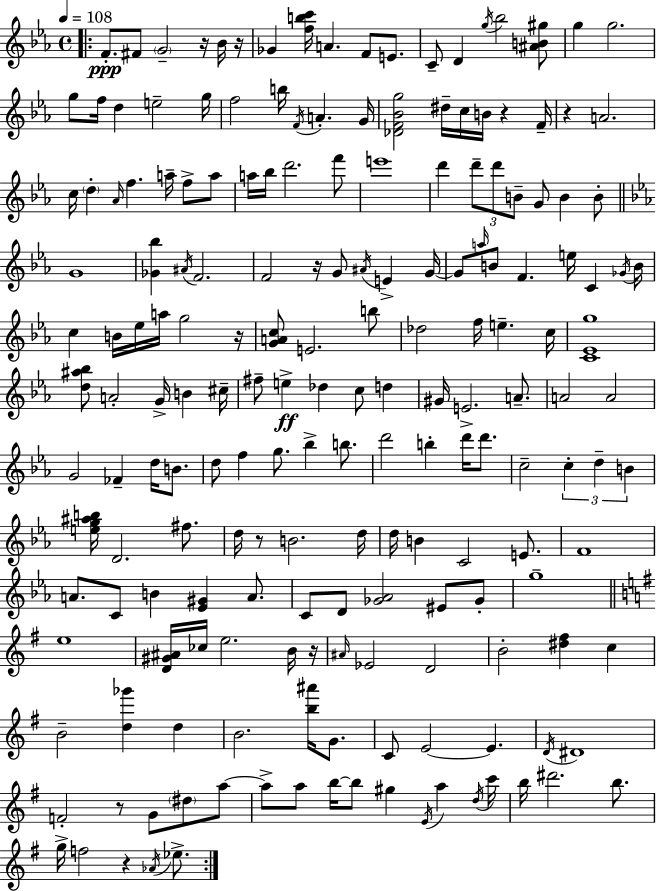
{
  \clef treble
  \time 4/4
  \defaultTimeSignature
  \key c \minor
  \tempo 4 = 108
  \repeat volta 2 { \bar ".|:" f'8.-.\ppp fis'8 \parenthesize g'2-- r16 bes'16 r16 | ges'4 <f'' b'' c'''>16 a'4. f'8 e'8. | c'8-- d'4 \acciaccatura { g''16 } bes''2 <ais' b' gis''>8 | g''4 g''2. | \break g''8 f''16 d''4 e''2-- g''16 | f''2 b''16 \acciaccatura { f'16 } a'4.-. g'16 | <des' f' bes' g''>2 dis''16-- c''16 b'16 r4 f'16-- | r4 a'2. | \break c''16 \parenthesize d''4-. \grace { aes'16 } f''4. a''16-- f''8-> a''8 | a''16 bes''16 d'''2. f'''8 | e'''1 | d'''4 \tuplet 3/2 { d'''8-- d'''8 b'8-- } g'8 b'4 b'8-. | \break \bar "||" \break \key ees \major g'1 | <ges' bes''>4 \acciaccatura { ais'16 } f'2. | f'2 r16 g'8 \acciaccatura { ais'16 } e'4-> g'16~ | g'8 \grace { a''16 } b'8 f'4. e''16 c'4 \acciaccatura { ges'16 } b'16 | \break c''4 b'16 ees''16 a''16 g''2 r16 | <g' a' c''>8 e'2. b''8 | des''2 f''16 e''4.-- c''16 | <c' ees' g''>1 | \break <d'' ais'' bes''>8 a'2-. g'16-> b'4 cis''16-- | fis''8-- e''4->\ff des''4 c''8 d''4 | gis'16 e'2.-> a'8.-- | a'2 a'2 | \break g'2 fes'4-- d''16 b'8. | d''8 f''4 g''8. bes''4-> b''8. | d'''2 b''4-. d'''16 d'''8. | c''2-- \tuplet 3/2 { c''4-. d''4-- b'4 } | \break <e'' g'' ais'' b''>16 d'2. fis''8. | d''16 r8 b'2. d''16 | d''16 b'4 c'2 e'8. | f'1 | \break a'8. c'8 b'4 <ees' gis'>4 a'8. | c'8 d'8 <ges' aes'>2 eis'8 ges'8-. | g''1-- | \bar "||" \break \key g \major e''1 | <d' gis' ais'>16 ces''16 e''2. b'16 r16 | \grace { ais'16 } ees'2 d'2 | b'2-. <dis'' fis''>4 c''4 | \break b'2-- <d'' ges'''>4 d''4 | b'2. <b'' ais'''>16 g'8. | c'8 e'2~ e'4. | \acciaccatura { d'16 } dis'1 | \break f'2-. r8 g'8 \parenthesize dis''8 a''8~ | a''8-> a''8 b''16~ b''8 gis''4 \acciaccatura { e'16 } a''4 \acciaccatura { d''16 } c'''16 | b''16 dis'''2. b''8. | g''16-> f''2 r4 \acciaccatura { aes'16 } ees''8.-> | \break }
}